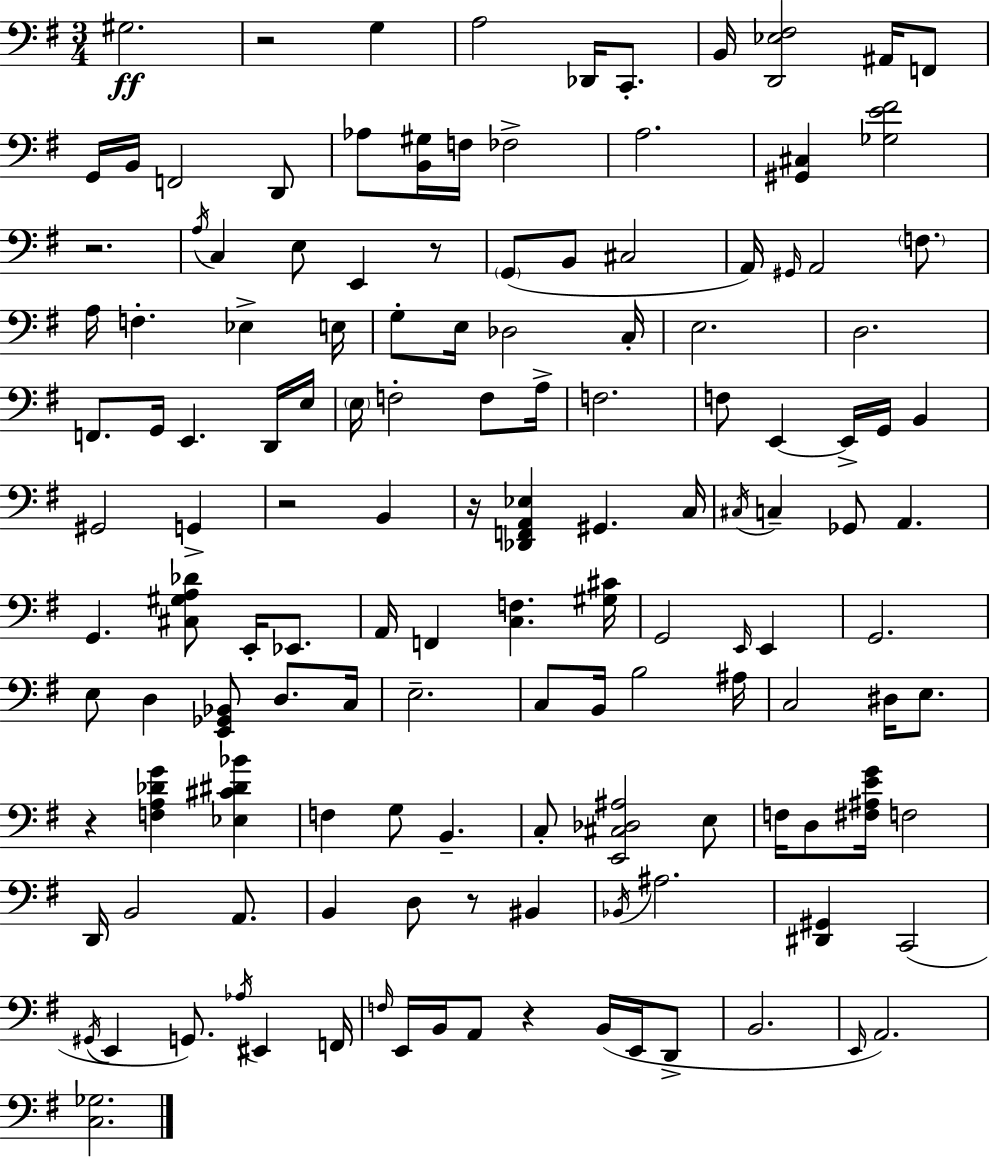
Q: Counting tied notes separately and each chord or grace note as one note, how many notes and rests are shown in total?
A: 138